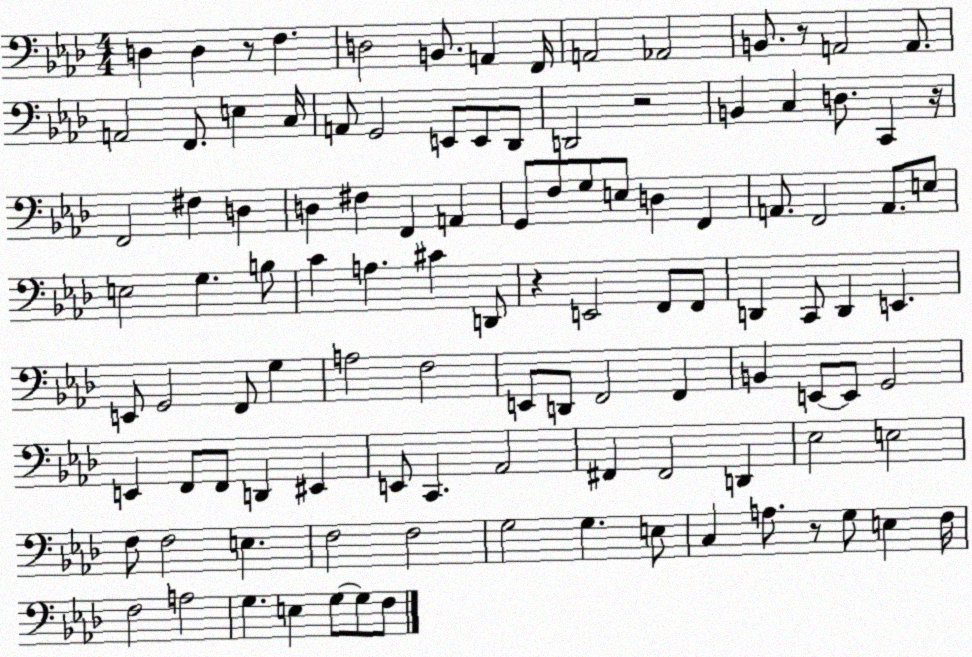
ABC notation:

X:1
T:
M:4/4
L:1/8
K:Ab clef=bass
=D,2 =D,2 z F,3 | =D,4 =B,,3/2 =A,,2 F,,/2 | =A,,4 _A,,4 | =B,,3/2 z =A,,4 =A,,3/2 |
=A,,4 F,,3/2 =E,2 C,/2 | =A,, G,,4 =E,, =E,, D,, | =D,,4 z4 | =B,,2 C,2 =D,3/2 C,,2 z/2 |
F,,4 ^F,2 =D,2 | =D,2 ^F,2 =F,,2 =A,,2 | G,, F, G, =E, =D,2 F,,2 | =A,,3/2 F,,4 =A,,3/2 =E, |
=E,4 G,3 =B, | C2 =A,3 ^C2 =D,, | z2 =E,,4 F,, F,, | =D,,2 C,, =D,,2 =E,,3 |
=E,, G,,4 F,, G,2 | =A,4 F,4 | =E,, =D,, F,,4 F,,2 | =B,,2 =E,,- =E,, G,,4 |
=E,,2 F,, F,, =D,,2 ^E,,2 | =E,, C,,3 A,,4 | ^F,,2 ^F,,4 =D,,2 | E,4 =E,4 |
F, F,4 =E,3 | F,4 F,4 | G,4 G,3 =E, | C,2 =A,3/2 z G, =E,2 F,/2 |
F,4 =A,4 | G,3 =E,2 G,- G, F, |]